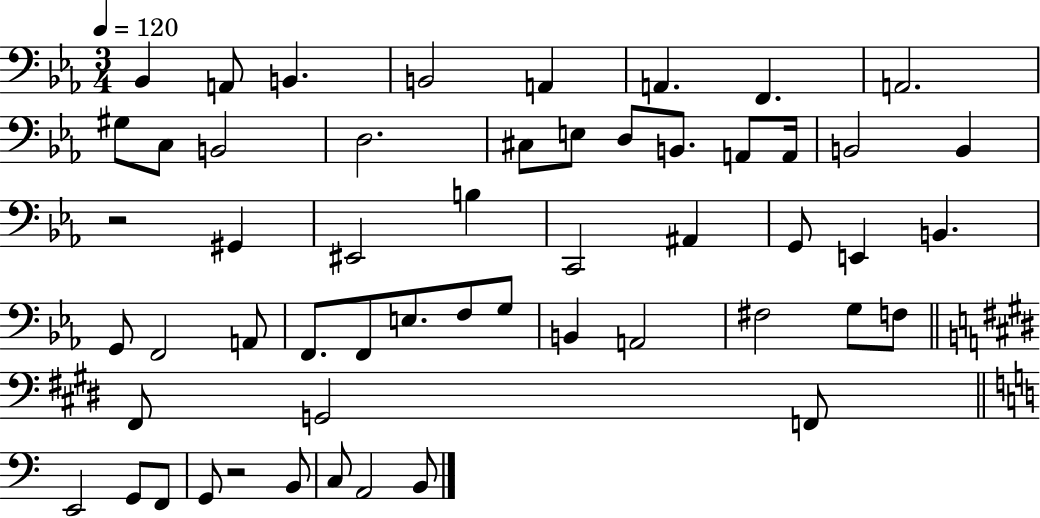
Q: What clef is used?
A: bass